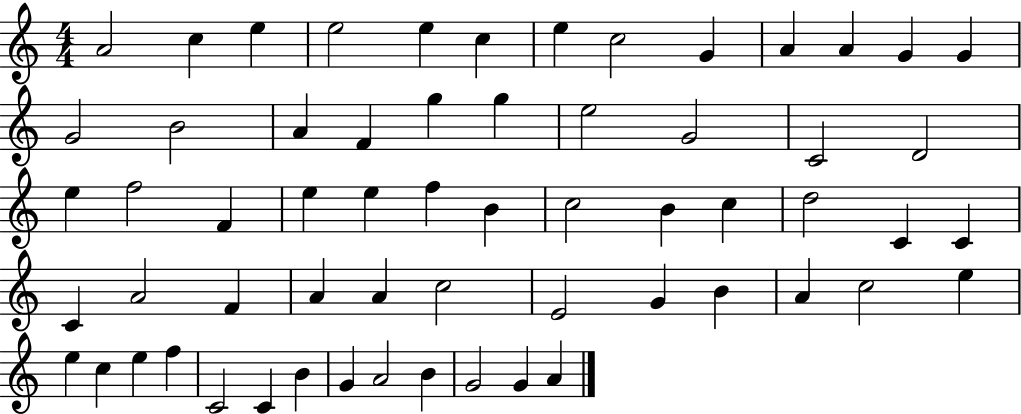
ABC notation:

X:1
T:
M:4/4
L:1/8
K:C
A4 c2 e2 | e4 e2 c2 | e2 c4 G2 | A2 A2 G2 G2 |
G4 B4 | A2 F2 g2 g2 | e4 G4 | C4 D4 |
e2 f4 F2 | e2 e2 f2 B2 | c4 B2 c2 | d4 C2 C2 |
C2 A4 F2 | A2 A2 c4 | E4 G2 B2 | A2 c4 e2 |
e2 c2 e2 f2 | C4 C2 B2 | G2 A4 B2 | G4 G2 A2 |]